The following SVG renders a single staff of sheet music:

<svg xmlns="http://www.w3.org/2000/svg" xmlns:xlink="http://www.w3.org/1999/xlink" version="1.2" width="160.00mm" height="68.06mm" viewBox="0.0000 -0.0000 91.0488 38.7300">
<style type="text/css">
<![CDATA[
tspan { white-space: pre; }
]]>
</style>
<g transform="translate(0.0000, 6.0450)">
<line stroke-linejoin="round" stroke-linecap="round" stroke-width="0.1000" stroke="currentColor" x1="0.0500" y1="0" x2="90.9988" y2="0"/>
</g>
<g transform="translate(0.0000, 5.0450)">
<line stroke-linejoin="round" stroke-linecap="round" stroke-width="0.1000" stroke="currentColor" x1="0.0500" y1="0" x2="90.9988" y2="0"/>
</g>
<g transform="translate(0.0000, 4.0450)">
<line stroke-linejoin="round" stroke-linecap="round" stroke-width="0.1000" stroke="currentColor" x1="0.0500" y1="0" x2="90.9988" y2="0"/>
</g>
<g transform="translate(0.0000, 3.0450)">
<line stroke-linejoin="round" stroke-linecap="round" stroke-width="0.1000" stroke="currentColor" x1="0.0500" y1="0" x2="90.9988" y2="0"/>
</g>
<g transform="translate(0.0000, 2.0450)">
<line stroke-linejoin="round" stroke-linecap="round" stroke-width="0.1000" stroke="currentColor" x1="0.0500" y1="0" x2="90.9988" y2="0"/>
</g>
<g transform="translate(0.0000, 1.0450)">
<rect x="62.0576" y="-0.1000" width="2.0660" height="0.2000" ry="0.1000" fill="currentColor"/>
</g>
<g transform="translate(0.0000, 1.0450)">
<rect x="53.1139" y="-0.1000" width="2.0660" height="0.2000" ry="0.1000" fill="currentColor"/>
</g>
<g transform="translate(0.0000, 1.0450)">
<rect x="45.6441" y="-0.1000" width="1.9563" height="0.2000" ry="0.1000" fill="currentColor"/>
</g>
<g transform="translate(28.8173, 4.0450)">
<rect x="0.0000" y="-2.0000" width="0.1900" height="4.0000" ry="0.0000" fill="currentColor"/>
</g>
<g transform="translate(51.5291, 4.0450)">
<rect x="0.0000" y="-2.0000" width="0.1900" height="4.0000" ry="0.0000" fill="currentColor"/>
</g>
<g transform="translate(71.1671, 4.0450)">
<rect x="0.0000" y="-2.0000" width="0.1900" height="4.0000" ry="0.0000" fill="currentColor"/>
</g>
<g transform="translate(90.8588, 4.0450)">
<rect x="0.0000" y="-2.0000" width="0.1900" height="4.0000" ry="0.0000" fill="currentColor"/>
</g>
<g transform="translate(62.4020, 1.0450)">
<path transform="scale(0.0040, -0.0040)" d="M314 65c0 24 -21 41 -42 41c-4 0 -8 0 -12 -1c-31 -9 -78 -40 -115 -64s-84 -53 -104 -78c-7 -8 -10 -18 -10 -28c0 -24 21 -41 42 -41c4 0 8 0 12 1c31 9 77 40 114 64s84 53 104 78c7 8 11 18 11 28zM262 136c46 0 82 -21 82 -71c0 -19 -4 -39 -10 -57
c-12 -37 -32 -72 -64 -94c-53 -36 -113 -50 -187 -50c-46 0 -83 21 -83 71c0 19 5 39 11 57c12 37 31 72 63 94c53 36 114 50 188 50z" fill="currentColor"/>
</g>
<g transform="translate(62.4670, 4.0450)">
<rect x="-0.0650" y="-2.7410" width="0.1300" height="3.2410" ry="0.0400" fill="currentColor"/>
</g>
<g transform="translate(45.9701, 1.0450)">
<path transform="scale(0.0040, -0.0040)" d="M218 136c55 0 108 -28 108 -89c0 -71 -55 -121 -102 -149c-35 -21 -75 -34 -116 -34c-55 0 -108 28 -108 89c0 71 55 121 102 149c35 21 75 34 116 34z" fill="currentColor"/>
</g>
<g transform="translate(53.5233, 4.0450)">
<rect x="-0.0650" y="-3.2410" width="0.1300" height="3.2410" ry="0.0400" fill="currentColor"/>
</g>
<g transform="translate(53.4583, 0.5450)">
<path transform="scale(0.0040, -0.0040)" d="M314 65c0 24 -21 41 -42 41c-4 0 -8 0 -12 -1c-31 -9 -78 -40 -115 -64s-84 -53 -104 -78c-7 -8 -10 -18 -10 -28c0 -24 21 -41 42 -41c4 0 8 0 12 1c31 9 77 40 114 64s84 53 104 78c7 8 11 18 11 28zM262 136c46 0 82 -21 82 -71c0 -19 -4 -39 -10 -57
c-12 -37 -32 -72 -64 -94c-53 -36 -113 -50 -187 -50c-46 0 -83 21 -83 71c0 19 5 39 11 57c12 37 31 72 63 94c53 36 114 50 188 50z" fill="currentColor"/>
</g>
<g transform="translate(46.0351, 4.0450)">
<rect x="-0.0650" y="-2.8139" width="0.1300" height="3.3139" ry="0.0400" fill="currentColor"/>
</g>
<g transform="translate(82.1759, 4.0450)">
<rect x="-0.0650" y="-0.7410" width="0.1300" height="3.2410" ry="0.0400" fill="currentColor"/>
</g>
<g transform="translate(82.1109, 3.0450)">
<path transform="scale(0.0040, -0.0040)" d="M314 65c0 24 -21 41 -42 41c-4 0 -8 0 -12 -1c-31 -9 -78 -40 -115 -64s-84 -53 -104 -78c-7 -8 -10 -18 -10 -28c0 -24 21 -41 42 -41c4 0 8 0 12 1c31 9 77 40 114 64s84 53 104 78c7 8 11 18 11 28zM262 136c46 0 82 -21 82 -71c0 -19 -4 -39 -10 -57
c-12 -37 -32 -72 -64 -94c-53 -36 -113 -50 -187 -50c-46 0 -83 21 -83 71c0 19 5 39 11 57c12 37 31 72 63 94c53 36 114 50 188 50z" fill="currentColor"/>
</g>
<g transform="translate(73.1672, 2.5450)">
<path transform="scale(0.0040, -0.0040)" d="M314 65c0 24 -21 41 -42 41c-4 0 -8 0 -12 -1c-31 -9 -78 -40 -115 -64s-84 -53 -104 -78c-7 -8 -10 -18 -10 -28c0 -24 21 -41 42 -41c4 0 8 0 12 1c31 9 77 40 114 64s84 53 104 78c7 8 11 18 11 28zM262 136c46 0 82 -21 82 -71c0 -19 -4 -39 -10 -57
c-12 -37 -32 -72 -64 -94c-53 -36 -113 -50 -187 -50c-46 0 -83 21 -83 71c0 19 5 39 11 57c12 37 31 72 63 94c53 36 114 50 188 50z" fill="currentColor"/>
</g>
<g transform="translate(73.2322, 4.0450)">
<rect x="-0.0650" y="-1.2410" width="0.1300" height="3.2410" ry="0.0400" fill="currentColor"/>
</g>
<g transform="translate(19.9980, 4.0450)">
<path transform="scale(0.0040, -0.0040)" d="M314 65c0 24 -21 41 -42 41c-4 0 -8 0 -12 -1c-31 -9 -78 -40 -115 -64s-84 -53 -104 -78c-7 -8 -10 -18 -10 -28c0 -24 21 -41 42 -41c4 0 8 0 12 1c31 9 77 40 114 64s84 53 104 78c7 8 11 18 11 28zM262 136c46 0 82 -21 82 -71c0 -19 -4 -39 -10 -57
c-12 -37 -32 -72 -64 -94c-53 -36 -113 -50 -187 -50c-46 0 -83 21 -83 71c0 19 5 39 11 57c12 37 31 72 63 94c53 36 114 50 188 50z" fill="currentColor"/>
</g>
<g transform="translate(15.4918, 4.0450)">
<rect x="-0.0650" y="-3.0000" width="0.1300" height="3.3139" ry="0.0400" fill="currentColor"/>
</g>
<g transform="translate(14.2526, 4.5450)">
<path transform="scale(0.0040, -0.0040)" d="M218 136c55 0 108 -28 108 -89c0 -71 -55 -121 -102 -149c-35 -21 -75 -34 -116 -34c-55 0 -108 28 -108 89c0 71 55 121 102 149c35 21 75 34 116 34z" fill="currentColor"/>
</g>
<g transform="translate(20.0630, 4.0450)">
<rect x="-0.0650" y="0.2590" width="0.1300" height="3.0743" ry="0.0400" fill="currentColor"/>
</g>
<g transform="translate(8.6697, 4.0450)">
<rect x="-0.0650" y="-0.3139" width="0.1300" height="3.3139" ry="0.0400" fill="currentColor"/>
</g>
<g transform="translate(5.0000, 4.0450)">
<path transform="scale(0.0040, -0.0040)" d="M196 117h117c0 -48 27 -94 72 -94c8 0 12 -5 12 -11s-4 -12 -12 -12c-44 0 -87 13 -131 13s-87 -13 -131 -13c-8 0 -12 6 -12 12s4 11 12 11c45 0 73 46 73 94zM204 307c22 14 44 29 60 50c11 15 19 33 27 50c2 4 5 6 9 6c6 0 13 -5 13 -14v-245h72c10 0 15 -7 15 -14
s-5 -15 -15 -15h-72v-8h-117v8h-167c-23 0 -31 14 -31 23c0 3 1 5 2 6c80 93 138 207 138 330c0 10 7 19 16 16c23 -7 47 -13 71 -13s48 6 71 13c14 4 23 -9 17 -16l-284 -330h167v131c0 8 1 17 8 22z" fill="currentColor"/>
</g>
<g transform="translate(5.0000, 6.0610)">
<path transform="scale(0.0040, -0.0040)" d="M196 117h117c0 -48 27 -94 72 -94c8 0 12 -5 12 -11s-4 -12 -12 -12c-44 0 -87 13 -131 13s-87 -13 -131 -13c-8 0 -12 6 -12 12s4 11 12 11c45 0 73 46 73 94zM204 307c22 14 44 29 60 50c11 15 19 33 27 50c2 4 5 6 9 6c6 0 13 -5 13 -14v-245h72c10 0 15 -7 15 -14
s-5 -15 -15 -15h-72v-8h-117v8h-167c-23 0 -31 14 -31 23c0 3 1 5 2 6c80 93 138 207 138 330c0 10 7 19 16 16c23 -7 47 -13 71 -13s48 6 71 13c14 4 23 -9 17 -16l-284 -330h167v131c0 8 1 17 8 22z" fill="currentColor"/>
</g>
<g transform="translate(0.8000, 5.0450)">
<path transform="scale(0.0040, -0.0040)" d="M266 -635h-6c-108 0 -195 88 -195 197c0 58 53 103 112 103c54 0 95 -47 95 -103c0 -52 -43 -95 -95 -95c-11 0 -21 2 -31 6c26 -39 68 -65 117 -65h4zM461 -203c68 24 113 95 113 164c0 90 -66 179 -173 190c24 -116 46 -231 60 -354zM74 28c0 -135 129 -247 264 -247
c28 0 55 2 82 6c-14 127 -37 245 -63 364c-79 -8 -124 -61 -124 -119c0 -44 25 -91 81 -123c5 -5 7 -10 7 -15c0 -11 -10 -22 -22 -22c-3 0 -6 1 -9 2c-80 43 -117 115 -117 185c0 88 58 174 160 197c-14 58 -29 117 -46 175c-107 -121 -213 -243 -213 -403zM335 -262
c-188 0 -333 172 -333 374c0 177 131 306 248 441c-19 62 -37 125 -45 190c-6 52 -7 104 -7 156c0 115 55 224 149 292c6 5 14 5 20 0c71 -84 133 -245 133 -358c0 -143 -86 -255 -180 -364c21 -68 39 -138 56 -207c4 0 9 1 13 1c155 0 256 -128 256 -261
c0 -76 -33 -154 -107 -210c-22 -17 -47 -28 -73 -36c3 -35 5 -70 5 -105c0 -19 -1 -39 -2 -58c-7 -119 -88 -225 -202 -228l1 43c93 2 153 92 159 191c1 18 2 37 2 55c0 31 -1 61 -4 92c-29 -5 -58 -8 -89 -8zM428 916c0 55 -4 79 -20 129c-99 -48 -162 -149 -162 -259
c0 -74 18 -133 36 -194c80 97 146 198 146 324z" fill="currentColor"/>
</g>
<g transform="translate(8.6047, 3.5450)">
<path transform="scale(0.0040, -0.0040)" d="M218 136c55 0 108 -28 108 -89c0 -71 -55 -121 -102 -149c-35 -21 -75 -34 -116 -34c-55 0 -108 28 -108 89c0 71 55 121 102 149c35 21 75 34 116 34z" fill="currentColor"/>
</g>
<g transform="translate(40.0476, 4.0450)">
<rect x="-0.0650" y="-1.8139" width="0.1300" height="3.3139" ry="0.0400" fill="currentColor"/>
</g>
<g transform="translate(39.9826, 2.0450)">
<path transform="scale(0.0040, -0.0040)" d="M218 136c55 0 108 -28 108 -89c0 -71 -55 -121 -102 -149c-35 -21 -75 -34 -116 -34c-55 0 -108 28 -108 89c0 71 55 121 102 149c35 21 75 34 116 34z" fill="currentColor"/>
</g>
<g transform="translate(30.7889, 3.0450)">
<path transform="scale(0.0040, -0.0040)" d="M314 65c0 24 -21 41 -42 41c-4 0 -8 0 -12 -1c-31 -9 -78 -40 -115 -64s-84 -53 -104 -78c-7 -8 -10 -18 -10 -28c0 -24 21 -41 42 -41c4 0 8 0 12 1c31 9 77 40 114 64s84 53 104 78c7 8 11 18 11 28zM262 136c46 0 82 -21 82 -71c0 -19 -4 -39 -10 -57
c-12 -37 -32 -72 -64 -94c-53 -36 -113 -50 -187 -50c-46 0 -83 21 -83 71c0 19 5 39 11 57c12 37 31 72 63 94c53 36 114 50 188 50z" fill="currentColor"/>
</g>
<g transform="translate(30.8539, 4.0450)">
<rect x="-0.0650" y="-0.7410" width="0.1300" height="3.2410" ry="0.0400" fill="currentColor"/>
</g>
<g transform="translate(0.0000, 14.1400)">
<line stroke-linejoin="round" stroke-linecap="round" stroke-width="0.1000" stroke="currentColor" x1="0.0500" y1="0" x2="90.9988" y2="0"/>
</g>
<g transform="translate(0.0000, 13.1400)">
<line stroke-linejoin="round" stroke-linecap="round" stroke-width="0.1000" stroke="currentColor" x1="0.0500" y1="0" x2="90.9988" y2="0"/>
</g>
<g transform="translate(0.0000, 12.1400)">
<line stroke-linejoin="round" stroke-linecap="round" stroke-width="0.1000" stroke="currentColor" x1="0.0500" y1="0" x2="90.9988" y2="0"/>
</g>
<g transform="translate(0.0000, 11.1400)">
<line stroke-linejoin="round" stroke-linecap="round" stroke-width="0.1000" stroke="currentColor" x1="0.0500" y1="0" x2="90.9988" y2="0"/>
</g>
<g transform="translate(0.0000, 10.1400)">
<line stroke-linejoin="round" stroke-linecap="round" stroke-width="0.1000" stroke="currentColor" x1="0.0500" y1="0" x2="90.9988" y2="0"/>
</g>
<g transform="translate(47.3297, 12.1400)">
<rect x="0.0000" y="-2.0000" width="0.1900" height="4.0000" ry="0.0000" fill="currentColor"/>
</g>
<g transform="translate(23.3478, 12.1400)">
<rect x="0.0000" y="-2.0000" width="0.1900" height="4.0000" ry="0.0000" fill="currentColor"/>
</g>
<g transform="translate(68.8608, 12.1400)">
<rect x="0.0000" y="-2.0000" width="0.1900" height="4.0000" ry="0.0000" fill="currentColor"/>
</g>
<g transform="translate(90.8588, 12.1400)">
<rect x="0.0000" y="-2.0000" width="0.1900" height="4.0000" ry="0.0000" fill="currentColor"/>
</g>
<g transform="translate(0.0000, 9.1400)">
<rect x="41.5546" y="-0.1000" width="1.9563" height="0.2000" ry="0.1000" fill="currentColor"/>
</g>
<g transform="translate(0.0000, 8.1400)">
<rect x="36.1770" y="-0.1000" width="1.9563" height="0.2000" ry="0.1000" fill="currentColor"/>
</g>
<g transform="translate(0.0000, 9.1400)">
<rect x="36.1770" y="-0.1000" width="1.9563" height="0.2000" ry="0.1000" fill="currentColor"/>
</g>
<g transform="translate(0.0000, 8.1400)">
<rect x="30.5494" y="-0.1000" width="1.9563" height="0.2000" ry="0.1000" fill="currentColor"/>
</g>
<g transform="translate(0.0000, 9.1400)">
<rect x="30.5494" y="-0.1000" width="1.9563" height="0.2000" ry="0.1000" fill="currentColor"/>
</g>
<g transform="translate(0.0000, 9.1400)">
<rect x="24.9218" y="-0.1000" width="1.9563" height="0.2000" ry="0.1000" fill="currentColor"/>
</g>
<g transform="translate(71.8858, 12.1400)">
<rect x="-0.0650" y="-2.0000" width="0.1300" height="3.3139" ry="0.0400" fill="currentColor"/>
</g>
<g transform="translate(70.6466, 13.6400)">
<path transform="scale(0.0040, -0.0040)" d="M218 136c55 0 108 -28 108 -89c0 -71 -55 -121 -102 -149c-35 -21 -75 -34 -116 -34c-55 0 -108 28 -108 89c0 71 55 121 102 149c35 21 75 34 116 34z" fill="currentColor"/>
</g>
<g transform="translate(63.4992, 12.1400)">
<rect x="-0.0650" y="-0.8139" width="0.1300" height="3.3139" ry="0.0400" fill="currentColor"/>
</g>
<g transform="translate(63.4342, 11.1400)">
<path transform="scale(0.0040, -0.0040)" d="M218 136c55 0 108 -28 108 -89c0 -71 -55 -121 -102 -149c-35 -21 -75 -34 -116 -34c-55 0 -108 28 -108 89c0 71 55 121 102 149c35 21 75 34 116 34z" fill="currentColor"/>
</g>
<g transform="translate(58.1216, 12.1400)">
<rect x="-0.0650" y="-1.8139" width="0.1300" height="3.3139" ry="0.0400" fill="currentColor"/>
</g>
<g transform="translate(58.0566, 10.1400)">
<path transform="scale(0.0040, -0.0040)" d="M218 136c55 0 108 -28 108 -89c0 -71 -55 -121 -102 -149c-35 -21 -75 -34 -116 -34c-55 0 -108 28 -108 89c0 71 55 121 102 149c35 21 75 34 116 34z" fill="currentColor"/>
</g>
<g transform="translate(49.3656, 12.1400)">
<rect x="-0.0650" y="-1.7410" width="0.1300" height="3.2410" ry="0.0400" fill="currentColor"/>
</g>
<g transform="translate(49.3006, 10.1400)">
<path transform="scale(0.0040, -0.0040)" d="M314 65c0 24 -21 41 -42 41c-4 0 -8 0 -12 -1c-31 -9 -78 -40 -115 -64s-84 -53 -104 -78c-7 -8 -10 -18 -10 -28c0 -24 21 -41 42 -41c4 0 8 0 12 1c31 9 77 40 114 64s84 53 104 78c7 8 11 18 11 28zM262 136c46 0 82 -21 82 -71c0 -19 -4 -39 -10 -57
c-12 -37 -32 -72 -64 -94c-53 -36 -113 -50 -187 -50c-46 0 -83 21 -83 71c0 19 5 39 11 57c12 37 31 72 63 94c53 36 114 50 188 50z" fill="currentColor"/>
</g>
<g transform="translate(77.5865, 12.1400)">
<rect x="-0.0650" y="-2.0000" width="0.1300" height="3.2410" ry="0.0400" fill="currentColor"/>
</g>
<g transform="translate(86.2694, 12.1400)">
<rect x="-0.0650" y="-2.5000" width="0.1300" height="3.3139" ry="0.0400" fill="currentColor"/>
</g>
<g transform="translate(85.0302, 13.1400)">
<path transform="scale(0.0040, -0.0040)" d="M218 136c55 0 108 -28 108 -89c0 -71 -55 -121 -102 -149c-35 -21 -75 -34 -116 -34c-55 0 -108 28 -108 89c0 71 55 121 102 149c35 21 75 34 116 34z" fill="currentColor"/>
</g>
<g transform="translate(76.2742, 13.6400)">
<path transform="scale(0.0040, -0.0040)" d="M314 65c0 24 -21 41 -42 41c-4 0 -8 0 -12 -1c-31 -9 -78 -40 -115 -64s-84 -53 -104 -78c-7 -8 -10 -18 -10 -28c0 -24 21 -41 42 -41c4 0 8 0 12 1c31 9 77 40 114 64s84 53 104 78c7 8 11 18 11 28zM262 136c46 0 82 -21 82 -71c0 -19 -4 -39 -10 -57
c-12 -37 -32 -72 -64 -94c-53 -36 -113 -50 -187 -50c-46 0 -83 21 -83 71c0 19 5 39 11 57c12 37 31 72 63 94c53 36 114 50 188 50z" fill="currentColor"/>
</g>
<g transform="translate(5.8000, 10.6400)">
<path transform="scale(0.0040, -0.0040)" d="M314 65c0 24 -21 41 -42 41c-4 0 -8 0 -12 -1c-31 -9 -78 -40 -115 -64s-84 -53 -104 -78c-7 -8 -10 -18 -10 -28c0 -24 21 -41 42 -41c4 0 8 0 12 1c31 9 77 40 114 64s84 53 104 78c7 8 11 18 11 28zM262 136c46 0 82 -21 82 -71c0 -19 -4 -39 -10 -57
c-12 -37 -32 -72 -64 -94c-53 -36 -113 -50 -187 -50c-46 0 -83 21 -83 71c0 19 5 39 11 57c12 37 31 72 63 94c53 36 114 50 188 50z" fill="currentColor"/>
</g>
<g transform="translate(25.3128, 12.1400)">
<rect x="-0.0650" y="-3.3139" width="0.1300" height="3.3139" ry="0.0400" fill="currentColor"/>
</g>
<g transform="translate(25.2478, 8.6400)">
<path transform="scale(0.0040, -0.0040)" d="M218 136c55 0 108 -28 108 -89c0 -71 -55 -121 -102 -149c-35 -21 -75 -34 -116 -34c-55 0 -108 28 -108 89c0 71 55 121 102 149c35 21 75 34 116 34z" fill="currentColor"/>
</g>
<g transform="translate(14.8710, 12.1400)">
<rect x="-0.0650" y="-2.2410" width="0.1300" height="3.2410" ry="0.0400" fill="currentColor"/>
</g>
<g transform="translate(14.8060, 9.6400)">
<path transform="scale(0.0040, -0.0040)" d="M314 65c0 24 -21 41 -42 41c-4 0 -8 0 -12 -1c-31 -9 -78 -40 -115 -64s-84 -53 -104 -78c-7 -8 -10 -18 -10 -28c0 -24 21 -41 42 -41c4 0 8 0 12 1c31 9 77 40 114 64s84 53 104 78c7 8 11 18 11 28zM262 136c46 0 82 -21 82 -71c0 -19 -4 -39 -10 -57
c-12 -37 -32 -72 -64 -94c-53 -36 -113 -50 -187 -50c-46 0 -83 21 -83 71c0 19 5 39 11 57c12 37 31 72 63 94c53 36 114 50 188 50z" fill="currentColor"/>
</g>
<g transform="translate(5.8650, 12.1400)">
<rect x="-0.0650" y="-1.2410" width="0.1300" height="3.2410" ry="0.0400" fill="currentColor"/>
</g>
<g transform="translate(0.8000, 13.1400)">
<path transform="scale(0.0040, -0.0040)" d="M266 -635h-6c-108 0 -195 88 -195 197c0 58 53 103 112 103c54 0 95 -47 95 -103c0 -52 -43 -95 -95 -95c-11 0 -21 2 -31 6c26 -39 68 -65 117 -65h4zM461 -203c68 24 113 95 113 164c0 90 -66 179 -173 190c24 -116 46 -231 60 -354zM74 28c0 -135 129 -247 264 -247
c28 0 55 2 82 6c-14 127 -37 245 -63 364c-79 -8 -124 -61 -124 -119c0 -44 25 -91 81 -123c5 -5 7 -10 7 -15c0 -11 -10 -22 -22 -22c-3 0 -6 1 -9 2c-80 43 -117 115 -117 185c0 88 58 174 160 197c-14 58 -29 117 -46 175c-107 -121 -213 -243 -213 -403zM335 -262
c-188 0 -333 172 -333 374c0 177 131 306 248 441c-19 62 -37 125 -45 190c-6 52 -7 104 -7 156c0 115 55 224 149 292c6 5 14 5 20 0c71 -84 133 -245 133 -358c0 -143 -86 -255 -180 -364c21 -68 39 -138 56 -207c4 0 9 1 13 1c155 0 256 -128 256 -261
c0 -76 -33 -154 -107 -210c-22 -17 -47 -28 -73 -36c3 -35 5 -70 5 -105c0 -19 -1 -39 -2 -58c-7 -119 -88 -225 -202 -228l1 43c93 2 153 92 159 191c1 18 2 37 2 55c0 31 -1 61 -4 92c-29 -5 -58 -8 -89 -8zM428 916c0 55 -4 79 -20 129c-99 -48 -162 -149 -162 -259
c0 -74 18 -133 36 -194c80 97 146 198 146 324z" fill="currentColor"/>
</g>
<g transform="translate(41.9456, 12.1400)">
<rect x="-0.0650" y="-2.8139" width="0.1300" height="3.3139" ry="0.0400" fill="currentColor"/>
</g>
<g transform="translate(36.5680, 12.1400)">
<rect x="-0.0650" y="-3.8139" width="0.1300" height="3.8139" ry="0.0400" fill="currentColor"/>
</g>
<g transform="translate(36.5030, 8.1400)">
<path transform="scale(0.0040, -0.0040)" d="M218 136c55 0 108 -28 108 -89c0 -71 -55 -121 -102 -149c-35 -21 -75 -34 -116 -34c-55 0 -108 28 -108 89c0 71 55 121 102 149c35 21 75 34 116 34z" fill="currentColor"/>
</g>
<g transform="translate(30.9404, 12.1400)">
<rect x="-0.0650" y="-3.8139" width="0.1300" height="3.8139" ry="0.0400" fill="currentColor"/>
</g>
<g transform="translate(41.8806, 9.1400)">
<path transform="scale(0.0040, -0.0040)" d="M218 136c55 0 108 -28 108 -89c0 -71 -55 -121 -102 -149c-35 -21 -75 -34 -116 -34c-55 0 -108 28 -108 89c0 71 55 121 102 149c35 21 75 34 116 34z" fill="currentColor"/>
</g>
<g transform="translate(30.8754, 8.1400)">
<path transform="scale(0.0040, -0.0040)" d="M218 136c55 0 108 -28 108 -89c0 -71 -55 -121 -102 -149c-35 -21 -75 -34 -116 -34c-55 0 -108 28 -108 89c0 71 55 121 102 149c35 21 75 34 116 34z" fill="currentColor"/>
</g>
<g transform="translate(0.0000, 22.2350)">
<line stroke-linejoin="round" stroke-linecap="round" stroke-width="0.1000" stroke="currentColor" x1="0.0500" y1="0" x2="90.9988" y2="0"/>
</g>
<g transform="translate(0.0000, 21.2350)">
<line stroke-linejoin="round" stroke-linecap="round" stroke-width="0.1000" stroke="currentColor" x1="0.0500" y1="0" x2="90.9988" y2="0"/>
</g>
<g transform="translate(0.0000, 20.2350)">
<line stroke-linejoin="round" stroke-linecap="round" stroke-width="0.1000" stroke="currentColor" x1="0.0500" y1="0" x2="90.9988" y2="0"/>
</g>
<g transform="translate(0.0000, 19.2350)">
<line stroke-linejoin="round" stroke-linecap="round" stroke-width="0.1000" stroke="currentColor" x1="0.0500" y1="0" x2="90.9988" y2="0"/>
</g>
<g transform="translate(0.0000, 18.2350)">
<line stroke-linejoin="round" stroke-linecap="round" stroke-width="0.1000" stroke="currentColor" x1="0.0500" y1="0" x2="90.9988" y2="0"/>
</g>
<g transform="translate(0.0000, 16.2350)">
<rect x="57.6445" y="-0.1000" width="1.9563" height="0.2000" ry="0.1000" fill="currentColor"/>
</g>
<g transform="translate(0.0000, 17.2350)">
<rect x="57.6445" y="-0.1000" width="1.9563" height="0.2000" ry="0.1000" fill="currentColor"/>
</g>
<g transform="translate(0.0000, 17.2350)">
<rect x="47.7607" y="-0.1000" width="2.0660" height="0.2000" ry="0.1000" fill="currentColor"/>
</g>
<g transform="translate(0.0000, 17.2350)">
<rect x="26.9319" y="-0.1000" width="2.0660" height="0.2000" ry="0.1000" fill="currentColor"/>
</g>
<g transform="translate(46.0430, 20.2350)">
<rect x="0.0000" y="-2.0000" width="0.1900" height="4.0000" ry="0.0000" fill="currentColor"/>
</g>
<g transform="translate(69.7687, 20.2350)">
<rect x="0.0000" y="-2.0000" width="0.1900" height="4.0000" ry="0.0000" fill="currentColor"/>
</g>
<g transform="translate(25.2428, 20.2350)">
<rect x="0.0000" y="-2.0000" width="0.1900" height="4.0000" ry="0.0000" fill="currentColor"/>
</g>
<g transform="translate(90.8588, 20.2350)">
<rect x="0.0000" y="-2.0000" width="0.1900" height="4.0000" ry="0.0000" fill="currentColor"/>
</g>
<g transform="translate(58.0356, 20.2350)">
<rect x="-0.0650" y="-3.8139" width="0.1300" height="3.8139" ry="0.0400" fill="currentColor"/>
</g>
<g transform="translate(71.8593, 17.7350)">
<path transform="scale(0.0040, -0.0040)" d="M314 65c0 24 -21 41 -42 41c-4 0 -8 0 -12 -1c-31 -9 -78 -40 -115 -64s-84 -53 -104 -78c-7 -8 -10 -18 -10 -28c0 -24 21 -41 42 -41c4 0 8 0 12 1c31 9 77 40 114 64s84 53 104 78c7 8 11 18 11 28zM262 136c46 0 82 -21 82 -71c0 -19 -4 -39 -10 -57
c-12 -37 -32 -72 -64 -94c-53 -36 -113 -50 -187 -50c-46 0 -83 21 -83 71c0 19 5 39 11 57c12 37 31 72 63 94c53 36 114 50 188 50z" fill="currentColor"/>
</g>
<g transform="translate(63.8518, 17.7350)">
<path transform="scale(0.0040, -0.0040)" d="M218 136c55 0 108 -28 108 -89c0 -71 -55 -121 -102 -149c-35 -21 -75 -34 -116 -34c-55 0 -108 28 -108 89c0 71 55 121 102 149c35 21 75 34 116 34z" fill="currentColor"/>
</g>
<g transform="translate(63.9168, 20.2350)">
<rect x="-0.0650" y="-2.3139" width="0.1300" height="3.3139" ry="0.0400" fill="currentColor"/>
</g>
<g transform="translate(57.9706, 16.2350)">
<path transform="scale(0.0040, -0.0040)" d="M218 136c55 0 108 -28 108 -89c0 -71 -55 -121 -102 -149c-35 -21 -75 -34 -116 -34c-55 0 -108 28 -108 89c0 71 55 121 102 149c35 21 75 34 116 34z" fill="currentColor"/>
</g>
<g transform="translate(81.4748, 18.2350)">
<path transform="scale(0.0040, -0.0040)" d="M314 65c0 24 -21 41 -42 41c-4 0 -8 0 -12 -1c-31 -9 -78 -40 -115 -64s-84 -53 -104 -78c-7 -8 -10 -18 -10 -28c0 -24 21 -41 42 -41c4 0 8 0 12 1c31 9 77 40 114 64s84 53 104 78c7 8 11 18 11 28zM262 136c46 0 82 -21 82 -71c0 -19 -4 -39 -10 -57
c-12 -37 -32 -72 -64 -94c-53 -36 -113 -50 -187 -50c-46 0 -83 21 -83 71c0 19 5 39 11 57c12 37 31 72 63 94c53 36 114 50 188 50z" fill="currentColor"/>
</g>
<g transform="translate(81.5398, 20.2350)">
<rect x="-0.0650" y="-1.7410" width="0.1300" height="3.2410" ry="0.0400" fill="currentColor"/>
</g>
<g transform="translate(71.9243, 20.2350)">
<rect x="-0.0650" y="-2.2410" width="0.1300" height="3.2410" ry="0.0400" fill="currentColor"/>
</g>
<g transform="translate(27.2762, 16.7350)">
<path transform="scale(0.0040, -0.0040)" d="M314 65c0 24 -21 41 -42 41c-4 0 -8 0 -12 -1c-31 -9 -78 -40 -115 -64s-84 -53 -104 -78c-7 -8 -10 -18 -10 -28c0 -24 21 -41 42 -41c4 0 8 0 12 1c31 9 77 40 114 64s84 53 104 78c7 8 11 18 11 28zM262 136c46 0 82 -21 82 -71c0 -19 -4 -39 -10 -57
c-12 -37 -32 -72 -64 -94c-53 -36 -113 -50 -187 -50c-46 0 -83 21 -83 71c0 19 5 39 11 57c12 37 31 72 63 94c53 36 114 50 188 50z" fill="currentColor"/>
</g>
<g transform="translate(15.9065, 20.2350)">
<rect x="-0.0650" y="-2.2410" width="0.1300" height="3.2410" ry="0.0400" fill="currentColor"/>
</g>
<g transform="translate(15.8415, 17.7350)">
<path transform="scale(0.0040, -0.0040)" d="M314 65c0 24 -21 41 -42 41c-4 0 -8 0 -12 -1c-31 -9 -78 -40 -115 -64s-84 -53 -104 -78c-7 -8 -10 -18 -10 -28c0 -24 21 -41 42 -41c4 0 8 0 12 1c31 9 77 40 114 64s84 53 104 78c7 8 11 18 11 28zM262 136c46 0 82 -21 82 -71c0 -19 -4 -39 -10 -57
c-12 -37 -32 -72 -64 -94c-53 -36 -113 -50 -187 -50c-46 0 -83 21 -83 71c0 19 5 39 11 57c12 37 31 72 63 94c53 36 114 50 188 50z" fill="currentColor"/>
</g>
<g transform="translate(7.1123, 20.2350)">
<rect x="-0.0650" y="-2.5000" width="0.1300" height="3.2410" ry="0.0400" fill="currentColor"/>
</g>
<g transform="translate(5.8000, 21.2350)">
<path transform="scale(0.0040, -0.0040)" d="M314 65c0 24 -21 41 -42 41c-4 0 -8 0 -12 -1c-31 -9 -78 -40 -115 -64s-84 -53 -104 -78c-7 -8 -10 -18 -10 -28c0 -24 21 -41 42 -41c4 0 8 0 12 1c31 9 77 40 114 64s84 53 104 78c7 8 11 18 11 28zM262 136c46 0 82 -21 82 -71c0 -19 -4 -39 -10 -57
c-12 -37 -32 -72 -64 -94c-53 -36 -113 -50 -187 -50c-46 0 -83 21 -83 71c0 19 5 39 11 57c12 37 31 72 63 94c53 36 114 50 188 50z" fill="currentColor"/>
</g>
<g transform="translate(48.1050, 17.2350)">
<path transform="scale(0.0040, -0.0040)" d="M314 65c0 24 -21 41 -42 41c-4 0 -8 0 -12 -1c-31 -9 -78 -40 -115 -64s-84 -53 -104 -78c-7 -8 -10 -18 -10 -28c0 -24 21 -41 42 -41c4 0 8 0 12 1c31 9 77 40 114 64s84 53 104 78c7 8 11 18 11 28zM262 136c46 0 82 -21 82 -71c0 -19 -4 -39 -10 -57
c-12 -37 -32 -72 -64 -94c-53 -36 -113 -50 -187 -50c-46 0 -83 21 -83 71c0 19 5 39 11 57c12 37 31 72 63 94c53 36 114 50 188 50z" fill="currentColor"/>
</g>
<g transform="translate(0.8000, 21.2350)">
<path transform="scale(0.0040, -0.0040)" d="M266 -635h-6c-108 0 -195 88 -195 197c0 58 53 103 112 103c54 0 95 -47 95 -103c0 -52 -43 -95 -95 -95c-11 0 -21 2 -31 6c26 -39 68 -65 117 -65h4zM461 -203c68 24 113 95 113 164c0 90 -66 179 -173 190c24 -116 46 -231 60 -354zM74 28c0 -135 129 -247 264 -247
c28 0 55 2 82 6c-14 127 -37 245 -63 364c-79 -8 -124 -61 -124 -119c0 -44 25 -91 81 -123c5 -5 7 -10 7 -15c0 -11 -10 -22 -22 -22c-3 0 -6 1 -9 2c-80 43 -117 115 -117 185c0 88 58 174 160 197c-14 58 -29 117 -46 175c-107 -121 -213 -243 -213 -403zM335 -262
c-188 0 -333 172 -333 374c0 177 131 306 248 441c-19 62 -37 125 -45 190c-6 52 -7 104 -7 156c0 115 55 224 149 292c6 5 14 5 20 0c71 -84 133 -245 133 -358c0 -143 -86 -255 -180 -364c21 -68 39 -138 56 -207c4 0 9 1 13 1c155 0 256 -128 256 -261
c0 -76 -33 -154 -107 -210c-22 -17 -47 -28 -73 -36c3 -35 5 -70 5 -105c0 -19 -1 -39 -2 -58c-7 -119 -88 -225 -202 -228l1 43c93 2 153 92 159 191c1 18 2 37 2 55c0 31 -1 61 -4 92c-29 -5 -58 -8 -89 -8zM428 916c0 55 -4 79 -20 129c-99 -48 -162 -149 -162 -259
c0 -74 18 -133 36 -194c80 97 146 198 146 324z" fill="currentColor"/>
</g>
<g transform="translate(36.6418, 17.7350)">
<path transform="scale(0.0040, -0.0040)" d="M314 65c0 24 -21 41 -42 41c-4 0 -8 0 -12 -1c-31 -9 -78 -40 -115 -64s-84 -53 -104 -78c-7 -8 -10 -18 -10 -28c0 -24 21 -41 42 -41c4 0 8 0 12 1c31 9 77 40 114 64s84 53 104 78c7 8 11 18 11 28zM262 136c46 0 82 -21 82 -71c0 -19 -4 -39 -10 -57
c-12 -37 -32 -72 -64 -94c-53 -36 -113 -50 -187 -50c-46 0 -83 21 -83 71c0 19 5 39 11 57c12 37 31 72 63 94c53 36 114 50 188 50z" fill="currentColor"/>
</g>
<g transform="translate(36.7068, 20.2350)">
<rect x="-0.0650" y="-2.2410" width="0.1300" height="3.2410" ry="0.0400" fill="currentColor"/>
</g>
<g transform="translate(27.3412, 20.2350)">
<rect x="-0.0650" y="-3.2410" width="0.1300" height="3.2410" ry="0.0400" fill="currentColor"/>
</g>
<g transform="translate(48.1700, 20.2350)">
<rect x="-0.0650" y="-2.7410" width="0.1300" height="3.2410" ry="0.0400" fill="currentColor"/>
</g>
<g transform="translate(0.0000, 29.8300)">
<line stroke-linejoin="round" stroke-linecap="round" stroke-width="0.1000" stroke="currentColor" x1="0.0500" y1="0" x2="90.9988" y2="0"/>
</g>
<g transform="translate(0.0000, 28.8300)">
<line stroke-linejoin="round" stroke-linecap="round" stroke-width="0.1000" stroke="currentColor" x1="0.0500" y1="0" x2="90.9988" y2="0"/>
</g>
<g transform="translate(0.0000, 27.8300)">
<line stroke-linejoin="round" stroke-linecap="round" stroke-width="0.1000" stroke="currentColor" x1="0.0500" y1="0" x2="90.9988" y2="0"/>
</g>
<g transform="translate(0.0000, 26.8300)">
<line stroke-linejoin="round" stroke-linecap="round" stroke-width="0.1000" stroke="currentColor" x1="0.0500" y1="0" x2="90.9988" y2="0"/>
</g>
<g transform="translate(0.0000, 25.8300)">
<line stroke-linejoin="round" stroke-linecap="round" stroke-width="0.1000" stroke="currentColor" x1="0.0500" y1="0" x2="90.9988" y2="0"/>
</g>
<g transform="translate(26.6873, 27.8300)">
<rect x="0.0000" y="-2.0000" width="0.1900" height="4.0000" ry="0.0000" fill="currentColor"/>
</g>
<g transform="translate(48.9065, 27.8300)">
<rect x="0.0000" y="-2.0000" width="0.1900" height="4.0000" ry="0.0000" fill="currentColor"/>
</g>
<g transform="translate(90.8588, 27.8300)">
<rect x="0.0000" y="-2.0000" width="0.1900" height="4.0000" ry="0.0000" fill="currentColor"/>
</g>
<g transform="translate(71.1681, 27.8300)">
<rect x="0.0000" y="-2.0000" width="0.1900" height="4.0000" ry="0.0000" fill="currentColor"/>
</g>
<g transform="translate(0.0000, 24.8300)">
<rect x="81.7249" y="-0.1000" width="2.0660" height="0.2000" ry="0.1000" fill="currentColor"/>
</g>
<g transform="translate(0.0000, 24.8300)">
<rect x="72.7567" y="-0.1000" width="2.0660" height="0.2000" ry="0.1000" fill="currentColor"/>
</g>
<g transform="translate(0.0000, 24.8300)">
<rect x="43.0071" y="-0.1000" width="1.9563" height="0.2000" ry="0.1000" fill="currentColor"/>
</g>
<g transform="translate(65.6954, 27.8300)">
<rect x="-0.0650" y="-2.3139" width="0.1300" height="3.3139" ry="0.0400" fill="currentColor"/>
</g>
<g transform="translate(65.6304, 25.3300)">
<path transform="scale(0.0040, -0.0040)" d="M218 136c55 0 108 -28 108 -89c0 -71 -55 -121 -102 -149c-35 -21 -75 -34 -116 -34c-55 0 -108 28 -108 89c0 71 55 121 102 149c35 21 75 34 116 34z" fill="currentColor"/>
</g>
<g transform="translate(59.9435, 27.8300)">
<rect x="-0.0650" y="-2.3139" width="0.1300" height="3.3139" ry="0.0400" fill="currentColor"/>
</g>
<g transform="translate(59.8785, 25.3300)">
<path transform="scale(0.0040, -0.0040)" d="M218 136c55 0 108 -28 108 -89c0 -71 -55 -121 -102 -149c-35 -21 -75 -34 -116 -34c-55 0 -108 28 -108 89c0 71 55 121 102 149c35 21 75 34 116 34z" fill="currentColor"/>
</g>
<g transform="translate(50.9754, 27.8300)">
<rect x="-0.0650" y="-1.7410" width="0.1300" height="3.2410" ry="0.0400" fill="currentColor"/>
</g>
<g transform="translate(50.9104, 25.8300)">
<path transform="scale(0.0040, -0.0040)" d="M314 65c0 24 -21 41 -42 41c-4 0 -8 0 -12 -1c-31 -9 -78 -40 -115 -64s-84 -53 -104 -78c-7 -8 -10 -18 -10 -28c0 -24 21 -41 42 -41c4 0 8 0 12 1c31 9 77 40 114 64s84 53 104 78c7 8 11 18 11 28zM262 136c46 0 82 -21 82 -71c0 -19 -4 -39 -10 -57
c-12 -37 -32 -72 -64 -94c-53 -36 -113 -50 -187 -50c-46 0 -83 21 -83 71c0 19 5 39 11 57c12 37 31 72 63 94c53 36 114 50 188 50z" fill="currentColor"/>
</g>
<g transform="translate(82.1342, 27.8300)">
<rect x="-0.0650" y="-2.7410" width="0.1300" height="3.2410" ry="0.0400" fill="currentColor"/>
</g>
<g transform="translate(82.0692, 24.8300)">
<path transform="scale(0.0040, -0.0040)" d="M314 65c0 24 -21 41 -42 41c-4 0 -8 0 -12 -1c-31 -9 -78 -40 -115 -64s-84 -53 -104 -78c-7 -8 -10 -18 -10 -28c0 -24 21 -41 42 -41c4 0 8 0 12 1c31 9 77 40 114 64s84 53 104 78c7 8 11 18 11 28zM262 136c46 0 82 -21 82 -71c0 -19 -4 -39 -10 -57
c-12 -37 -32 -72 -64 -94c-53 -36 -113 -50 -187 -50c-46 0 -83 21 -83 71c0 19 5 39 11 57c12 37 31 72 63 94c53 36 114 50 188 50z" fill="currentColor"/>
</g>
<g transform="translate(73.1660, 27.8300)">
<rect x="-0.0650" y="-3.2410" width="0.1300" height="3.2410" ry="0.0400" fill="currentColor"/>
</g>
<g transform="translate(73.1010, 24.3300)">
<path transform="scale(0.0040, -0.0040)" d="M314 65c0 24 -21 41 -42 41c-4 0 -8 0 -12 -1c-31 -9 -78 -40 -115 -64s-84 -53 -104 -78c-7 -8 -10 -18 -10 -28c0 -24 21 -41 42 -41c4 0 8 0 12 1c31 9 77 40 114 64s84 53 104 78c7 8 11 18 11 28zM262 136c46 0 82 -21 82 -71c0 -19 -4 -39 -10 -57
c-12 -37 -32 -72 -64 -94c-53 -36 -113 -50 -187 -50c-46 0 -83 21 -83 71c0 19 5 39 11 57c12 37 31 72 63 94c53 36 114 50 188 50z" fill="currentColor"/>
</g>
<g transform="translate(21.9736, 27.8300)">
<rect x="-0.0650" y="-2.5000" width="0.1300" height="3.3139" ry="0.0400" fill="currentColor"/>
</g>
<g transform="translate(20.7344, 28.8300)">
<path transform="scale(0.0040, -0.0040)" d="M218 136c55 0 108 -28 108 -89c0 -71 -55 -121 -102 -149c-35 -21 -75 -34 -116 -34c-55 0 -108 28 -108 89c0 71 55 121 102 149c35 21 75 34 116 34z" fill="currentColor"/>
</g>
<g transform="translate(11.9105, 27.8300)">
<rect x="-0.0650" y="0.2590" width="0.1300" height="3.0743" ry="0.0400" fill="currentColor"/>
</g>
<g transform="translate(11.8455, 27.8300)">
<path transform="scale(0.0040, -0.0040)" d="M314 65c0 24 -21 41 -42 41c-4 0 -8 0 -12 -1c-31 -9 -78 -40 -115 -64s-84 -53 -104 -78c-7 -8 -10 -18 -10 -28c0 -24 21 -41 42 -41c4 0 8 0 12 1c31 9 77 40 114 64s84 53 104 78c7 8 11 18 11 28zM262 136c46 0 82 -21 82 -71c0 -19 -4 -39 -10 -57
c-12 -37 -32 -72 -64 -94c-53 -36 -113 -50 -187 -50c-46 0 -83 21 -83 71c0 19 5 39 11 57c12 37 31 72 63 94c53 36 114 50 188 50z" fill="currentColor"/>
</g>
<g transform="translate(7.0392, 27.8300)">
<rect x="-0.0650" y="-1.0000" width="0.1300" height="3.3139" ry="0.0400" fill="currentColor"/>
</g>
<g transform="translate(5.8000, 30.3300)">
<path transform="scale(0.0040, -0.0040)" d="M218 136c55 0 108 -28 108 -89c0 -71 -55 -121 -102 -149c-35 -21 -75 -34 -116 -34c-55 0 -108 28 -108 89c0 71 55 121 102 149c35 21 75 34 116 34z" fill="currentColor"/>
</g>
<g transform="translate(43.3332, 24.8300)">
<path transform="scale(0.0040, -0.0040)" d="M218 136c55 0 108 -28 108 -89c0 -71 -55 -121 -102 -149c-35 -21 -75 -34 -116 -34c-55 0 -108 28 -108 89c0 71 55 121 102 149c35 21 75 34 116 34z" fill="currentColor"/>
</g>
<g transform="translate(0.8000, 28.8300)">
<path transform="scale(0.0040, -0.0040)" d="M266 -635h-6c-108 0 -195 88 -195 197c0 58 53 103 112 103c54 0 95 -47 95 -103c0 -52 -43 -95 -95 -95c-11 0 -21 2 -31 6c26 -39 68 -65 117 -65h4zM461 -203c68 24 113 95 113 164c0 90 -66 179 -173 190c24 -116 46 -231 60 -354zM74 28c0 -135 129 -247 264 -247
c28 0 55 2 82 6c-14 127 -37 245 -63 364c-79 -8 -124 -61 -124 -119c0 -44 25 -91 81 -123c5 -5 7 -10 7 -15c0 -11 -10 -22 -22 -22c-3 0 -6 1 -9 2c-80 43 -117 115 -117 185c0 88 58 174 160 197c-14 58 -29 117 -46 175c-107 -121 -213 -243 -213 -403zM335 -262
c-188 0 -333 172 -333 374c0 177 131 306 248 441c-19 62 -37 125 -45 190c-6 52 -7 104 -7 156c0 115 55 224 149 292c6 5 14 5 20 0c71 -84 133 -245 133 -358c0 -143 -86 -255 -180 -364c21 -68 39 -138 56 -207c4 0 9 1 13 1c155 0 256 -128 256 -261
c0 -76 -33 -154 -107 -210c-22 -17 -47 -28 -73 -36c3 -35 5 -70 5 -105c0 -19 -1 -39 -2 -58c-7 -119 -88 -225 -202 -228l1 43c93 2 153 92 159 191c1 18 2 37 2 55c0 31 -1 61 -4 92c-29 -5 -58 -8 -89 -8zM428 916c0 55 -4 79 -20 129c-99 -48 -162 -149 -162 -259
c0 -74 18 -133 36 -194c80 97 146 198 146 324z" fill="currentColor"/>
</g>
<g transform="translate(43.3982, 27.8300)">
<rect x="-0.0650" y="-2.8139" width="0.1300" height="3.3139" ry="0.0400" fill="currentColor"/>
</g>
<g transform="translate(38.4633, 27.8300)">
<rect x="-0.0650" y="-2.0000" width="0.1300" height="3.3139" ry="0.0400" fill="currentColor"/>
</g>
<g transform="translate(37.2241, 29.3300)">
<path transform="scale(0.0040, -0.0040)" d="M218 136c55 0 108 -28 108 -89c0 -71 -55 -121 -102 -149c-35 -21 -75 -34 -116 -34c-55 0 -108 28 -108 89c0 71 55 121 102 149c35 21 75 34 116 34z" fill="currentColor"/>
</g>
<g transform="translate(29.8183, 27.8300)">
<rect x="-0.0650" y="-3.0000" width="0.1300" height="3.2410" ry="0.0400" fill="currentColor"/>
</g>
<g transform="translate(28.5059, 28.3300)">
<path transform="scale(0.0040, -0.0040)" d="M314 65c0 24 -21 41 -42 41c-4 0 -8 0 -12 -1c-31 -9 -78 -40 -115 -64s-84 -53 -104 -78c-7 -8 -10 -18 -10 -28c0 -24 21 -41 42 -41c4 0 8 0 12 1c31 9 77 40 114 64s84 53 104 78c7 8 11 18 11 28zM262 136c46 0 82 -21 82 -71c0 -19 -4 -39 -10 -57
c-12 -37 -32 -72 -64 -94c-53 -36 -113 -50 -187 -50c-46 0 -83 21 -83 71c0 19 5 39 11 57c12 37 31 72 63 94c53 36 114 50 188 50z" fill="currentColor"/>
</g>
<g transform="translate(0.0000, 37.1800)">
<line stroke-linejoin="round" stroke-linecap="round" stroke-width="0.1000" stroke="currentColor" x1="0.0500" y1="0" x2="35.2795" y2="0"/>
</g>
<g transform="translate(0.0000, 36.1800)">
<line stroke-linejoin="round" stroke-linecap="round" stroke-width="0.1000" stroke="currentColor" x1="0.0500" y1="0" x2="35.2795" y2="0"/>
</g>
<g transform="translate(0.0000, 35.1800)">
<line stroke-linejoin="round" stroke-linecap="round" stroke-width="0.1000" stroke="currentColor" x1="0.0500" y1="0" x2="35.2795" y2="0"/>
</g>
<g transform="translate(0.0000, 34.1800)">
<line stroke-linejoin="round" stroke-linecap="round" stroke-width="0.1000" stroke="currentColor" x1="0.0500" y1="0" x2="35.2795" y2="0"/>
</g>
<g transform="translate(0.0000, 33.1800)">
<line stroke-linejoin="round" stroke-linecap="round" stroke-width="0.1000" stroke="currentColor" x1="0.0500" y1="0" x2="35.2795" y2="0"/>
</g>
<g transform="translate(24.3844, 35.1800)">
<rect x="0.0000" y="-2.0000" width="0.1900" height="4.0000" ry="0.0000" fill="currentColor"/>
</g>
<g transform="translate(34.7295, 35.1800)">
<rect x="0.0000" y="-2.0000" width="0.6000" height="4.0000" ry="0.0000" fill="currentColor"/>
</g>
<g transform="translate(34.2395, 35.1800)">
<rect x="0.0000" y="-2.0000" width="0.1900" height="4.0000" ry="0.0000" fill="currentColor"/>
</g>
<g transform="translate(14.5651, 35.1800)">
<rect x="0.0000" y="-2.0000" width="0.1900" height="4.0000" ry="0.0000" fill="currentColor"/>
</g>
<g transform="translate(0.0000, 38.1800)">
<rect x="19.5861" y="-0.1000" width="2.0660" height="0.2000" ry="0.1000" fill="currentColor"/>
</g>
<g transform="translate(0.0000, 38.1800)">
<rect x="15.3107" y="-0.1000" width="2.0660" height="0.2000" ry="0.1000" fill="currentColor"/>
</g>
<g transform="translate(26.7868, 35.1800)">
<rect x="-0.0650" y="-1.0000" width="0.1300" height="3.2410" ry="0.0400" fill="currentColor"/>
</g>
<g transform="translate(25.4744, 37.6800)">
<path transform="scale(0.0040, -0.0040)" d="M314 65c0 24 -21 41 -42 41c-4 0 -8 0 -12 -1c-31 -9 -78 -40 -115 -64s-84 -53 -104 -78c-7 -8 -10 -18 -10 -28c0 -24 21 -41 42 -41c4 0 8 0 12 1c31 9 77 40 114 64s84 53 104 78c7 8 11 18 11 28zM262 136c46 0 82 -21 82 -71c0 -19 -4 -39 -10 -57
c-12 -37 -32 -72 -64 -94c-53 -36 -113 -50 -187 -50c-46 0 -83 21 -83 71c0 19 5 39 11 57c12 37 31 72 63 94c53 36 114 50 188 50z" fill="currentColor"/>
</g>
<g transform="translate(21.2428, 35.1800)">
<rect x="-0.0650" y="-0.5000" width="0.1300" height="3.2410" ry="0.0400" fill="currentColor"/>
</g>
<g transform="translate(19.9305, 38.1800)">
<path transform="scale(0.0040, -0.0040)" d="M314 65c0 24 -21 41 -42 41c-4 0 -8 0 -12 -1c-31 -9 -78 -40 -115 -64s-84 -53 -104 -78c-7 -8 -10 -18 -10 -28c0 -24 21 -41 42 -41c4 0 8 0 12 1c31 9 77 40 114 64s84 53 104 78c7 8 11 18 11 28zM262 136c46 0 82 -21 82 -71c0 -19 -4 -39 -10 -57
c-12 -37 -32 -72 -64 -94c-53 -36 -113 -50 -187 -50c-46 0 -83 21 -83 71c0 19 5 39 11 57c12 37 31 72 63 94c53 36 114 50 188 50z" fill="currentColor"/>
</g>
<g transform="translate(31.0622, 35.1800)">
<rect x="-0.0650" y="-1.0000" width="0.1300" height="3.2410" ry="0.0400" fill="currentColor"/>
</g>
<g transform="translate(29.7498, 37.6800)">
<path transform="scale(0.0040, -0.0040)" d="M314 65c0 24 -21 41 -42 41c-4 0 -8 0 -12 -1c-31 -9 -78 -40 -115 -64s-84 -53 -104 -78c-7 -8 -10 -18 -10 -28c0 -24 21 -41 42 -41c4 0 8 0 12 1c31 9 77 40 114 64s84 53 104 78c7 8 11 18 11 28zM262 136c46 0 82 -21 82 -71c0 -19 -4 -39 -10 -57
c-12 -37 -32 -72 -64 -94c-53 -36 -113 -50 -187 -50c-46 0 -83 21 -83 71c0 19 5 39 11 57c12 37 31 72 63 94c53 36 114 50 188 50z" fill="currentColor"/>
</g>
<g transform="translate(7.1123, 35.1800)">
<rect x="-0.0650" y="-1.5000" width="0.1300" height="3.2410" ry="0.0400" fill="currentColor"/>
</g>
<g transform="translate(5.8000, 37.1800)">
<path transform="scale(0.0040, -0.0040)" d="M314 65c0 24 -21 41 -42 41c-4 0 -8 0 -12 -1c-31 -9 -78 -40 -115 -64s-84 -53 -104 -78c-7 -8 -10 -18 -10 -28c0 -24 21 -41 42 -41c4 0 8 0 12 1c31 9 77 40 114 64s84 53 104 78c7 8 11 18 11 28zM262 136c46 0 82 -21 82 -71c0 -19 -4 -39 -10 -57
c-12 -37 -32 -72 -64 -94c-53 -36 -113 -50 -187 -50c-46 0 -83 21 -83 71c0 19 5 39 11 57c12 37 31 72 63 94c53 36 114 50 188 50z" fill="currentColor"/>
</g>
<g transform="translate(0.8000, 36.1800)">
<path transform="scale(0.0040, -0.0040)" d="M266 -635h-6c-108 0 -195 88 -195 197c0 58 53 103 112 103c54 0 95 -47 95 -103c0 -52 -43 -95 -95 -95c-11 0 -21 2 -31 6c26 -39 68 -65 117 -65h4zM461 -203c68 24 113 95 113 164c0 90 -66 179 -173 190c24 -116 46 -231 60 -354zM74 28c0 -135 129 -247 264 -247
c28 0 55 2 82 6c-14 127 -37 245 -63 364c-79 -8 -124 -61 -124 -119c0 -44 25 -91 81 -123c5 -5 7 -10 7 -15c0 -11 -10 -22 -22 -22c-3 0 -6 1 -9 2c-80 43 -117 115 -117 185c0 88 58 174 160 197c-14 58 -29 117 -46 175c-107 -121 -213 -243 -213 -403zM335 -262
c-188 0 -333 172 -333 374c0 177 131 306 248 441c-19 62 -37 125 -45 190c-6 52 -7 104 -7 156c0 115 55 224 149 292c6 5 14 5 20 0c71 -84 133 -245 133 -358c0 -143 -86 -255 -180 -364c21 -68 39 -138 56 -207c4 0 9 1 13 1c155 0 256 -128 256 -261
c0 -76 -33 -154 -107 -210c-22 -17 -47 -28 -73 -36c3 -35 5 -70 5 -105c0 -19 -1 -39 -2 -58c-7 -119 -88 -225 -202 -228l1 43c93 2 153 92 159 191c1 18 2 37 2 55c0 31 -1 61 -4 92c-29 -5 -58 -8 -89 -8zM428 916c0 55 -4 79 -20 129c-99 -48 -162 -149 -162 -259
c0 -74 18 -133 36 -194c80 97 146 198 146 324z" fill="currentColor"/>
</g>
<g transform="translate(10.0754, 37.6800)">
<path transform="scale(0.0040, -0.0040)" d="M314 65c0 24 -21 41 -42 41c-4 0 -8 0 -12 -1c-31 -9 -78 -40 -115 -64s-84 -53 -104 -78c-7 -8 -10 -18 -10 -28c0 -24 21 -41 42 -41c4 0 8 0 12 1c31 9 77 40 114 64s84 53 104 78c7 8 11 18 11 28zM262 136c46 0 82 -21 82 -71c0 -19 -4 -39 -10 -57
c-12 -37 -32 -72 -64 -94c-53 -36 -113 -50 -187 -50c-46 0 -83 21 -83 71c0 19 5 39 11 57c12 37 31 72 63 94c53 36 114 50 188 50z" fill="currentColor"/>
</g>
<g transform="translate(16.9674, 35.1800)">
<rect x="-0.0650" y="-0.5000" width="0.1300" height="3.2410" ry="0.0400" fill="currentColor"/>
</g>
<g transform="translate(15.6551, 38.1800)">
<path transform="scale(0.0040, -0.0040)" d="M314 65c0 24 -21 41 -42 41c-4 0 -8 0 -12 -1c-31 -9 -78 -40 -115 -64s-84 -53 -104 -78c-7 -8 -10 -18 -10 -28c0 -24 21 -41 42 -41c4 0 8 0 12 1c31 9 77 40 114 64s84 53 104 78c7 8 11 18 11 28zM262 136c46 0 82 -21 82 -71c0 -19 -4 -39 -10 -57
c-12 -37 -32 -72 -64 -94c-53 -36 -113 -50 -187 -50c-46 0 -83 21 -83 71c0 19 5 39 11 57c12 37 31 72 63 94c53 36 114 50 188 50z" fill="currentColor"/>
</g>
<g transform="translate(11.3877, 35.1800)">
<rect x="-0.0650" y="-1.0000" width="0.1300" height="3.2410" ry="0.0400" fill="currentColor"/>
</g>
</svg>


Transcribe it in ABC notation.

X:1
T:
M:4/4
L:1/8
K:C
c2 A2 B4 | d4 f2 a2 | b4 a4 | e4 d4 |
e4 g4 | b2 c'2 c'2 a2 | f4 f2 d2 | F2 F4 G2 |
G4 g4 | b4 g4 | a4 c'2 g2 | g4 f4 |
D2 B4 G2 | A4 F2 a2 | f4 g2 g2 | b4 a4 |
E4 D4 | C4 C4 | D4 D4 |]